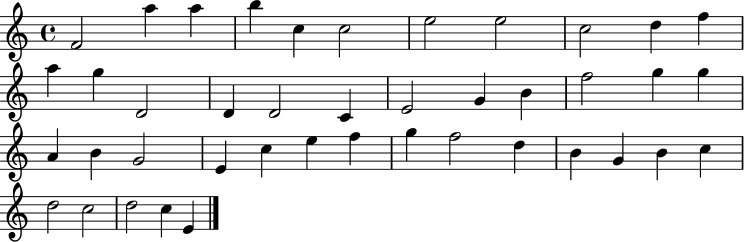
{
  \clef treble
  \time 4/4
  \defaultTimeSignature
  \key c \major
  f'2 a''4 a''4 | b''4 c''4 c''2 | e''2 e''2 | c''2 d''4 f''4 | \break a''4 g''4 d'2 | d'4 d'2 c'4 | e'2 g'4 b'4 | f''2 g''4 g''4 | \break a'4 b'4 g'2 | e'4 c''4 e''4 f''4 | g''4 f''2 d''4 | b'4 g'4 b'4 c''4 | \break d''2 c''2 | d''2 c''4 e'4 | \bar "|."
}